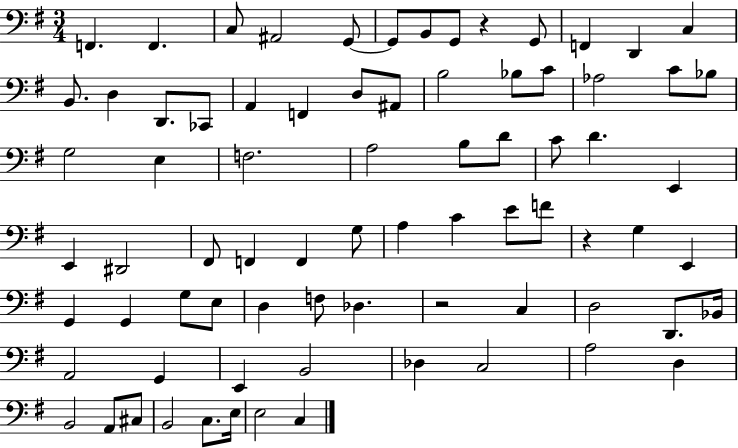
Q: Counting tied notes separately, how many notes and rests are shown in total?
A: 77